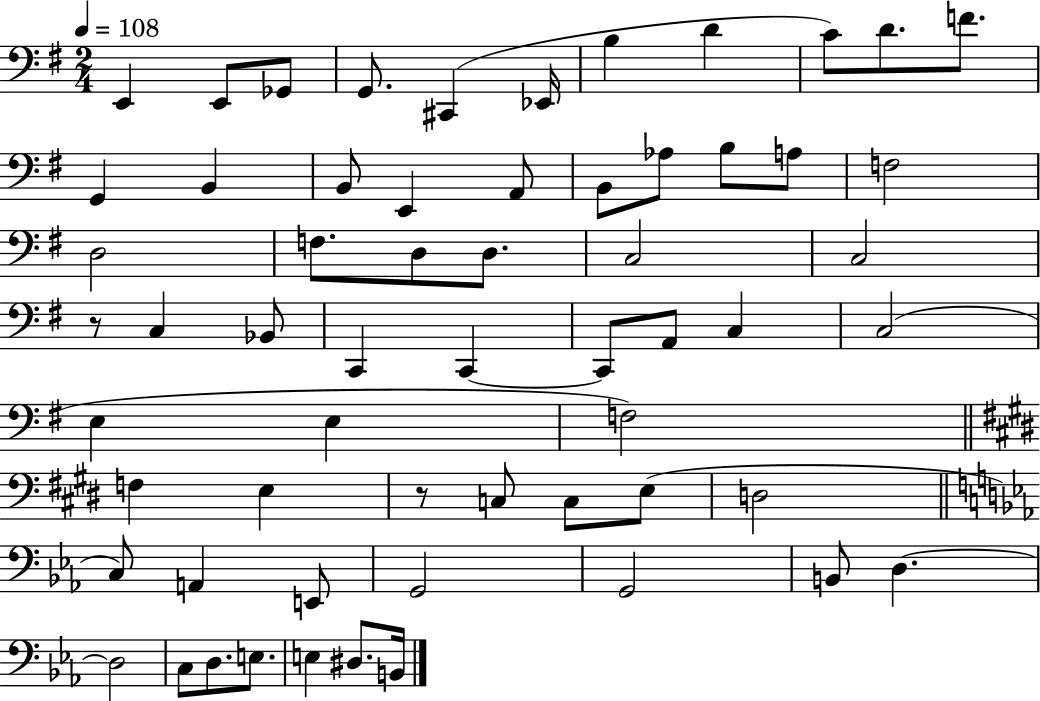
{
  \clef bass
  \numericTimeSignature
  \time 2/4
  \key g \major
  \tempo 4 = 108
  e,4 e,8 ges,8 | g,8. cis,4( ees,16 | b4 d'4 | c'8) d'8. f'8. | \break g,4 b,4 | b,8 e,4 a,8 | b,8 aes8 b8 a8 | f2 | \break d2 | f8. d8 d8. | c2 | c2 | \break r8 c4 bes,8 | c,4 c,4~ | c,8 a,8 c4 | c2( | \break e4 e4 | f2) | \bar "||" \break \key e \major f4 e4 | r8 c8 c8 e8( | d2 | \bar "||" \break \key ees \major c8) a,4 e,8 | g,2 | g,2 | b,8 d4.~ | \break d2 | c8 d8. e8. | e4 dis8. b,16 | \bar "|."
}